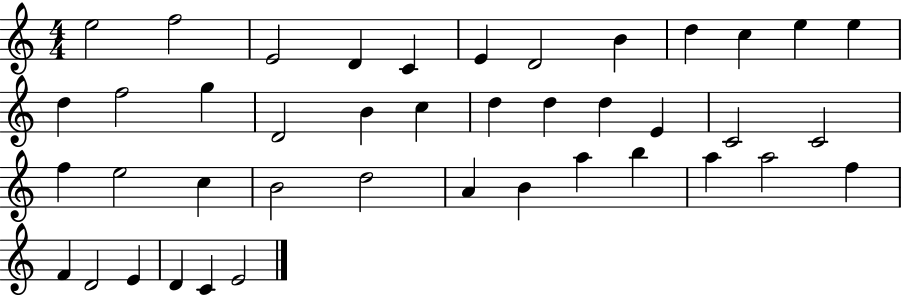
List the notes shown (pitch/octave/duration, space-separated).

E5/h F5/h E4/h D4/q C4/q E4/q D4/h B4/q D5/q C5/q E5/q E5/q D5/q F5/h G5/q D4/h B4/q C5/q D5/q D5/q D5/q E4/q C4/h C4/h F5/q E5/h C5/q B4/h D5/h A4/q B4/q A5/q B5/q A5/q A5/h F5/q F4/q D4/h E4/q D4/q C4/q E4/h